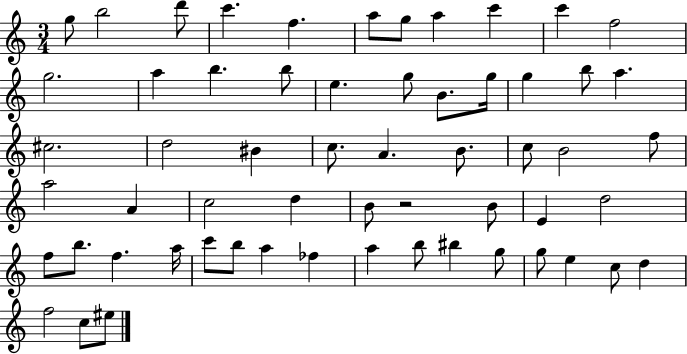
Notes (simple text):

G5/e B5/h D6/e C6/q. F5/q. A5/e G5/e A5/q C6/q C6/q F5/h G5/h. A5/q B5/q. B5/e E5/q. G5/e B4/e. G5/s G5/q B5/e A5/q. C#5/h. D5/h B#4/q C5/e. A4/q. B4/e. C5/e B4/h F5/e A5/h A4/q C5/h D5/q B4/e R/h B4/e E4/q D5/h F5/e B5/e. F5/q. A5/s C6/e B5/e A5/q Fb5/q A5/q B5/e B#5/q G5/e G5/e E5/q C5/e D5/q F5/h C5/e E#5/e